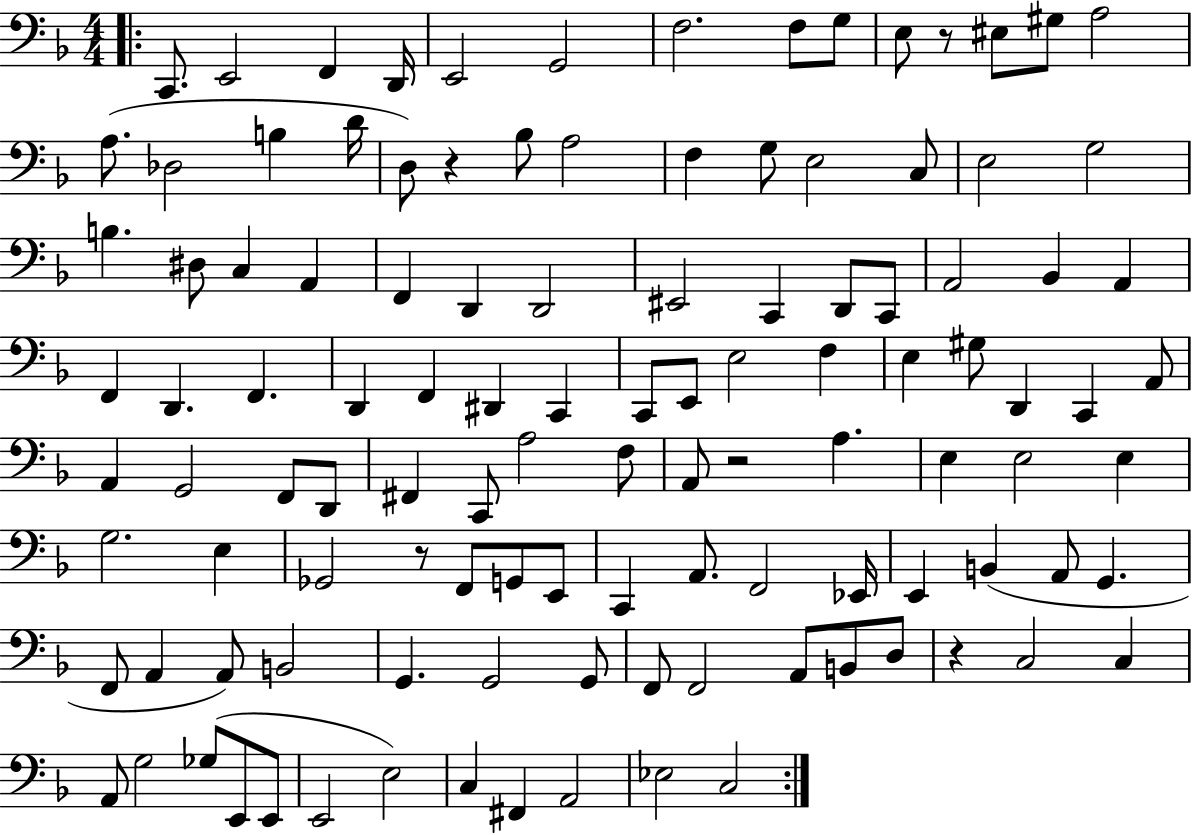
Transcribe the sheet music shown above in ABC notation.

X:1
T:
M:4/4
L:1/8
K:F clef=bass
|: C,,3/2 E,,4 F,,2 D,,/2 | E,,4 G,,4 | F,6 F, G, | E, z ^E, ^G, A,4 |
(A,3/2 _D,4 =B,2 =D/2 | D,) z2 B, A,4 | F,2 G, E,4 C, | E,4 G,4 |
=B,3 ^D, C,2 A,,2 | F,,2 D,,2 D,,4 | ^E,,4 C,,2 D,, C,, | A,,4 B,,2 A,,2 |
F,,2 D,,3 F,,3 | D,,2 F,,2 ^D,,2 C,,2 | C,, E,, E,4 F,2 | E,2 ^G, D,,2 C,,2 A,, |
A,,2 G,,4 F,, D,, | ^F,,2 C,, A,4 =F, | A,, z4 A,3 | E,2 E,4 E,2 |
G,6 E,2 | _G,,4 z F,, =G,, E,, | C,,2 A,,3/2 F,,4 _E,,/2 | E,,2 (=B,,2 A,, G,,3 |
F,, A,,2 A,,) =B,,4 | G,,3 G,,4 G,, | F,, F,,4 A,, =B,, D, | z2 C,4 C,2 |
A,, G,4 (_G, E,, E,, | E,,4 E,4) | C,2 ^F,,2 A,,4 | _E,4 C,4 :|